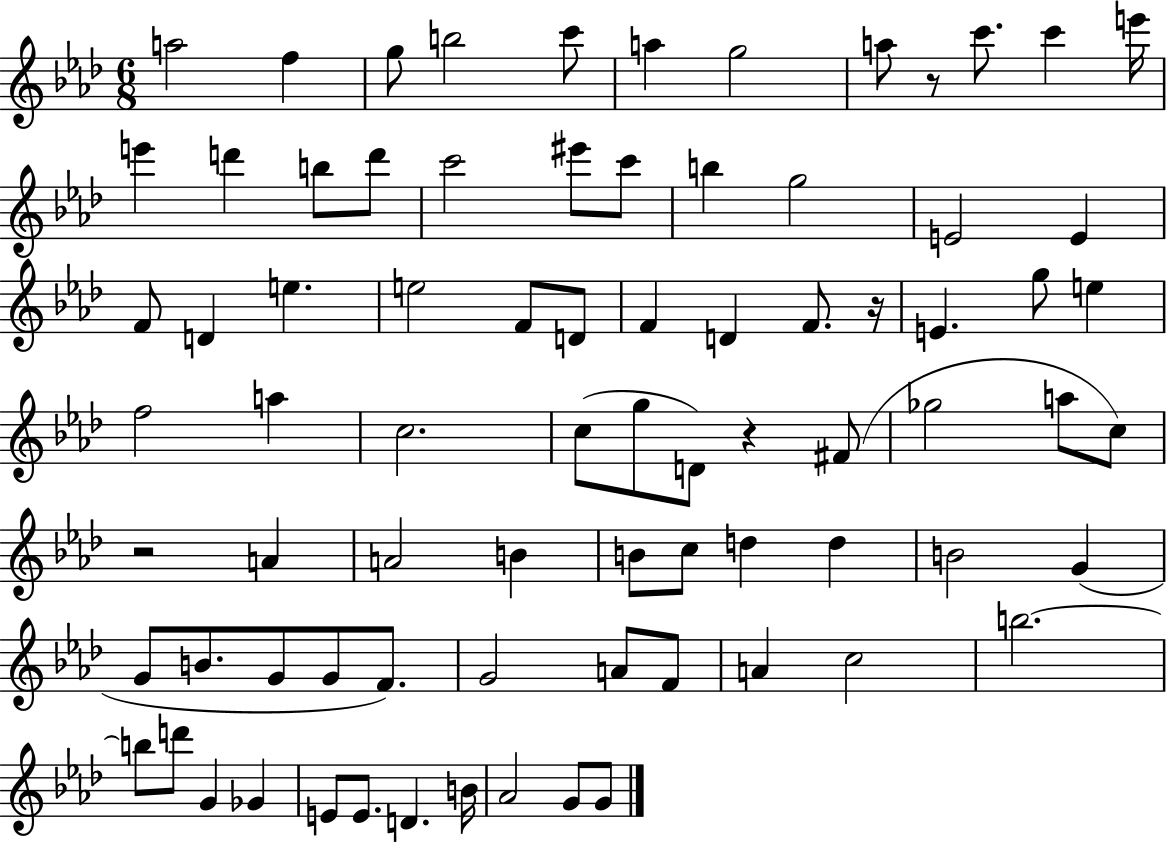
{
  \clef treble
  \numericTimeSignature
  \time 6/8
  \key aes \major
  a''2 f''4 | g''8 b''2 c'''8 | a''4 g''2 | a''8 r8 c'''8. c'''4 e'''16 | \break e'''4 d'''4 b''8 d'''8 | c'''2 eis'''8 c'''8 | b''4 g''2 | e'2 e'4 | \break f'8 d'4 e''4. | e''2 f'8 d'8 | f'4 d'4 f'8. r16 | e'4. g''8 e''4 | \break f''2 a''4 | c''2. | c''8( g''8 d'8) r4 fis'8( | ges''2 a''8 c''8) | \break r2 a'4 | a'2 b'4 | b'8 c''8 d''4 d''4 | b'2 g'4( | \break g'8 b'8. g'8 g'8 f'8.) | g'2 a'8 f'8 | a'4 c''2 | b''2.~ | \break b''8 d'''8 g'4 ges'4 | e'8 e'8. d'4. b'16 | aes'2 g'8 g'8 | \bar "|."
}